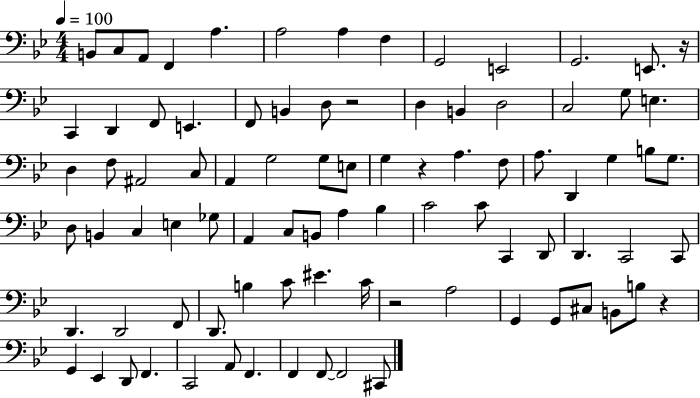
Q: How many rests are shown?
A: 5